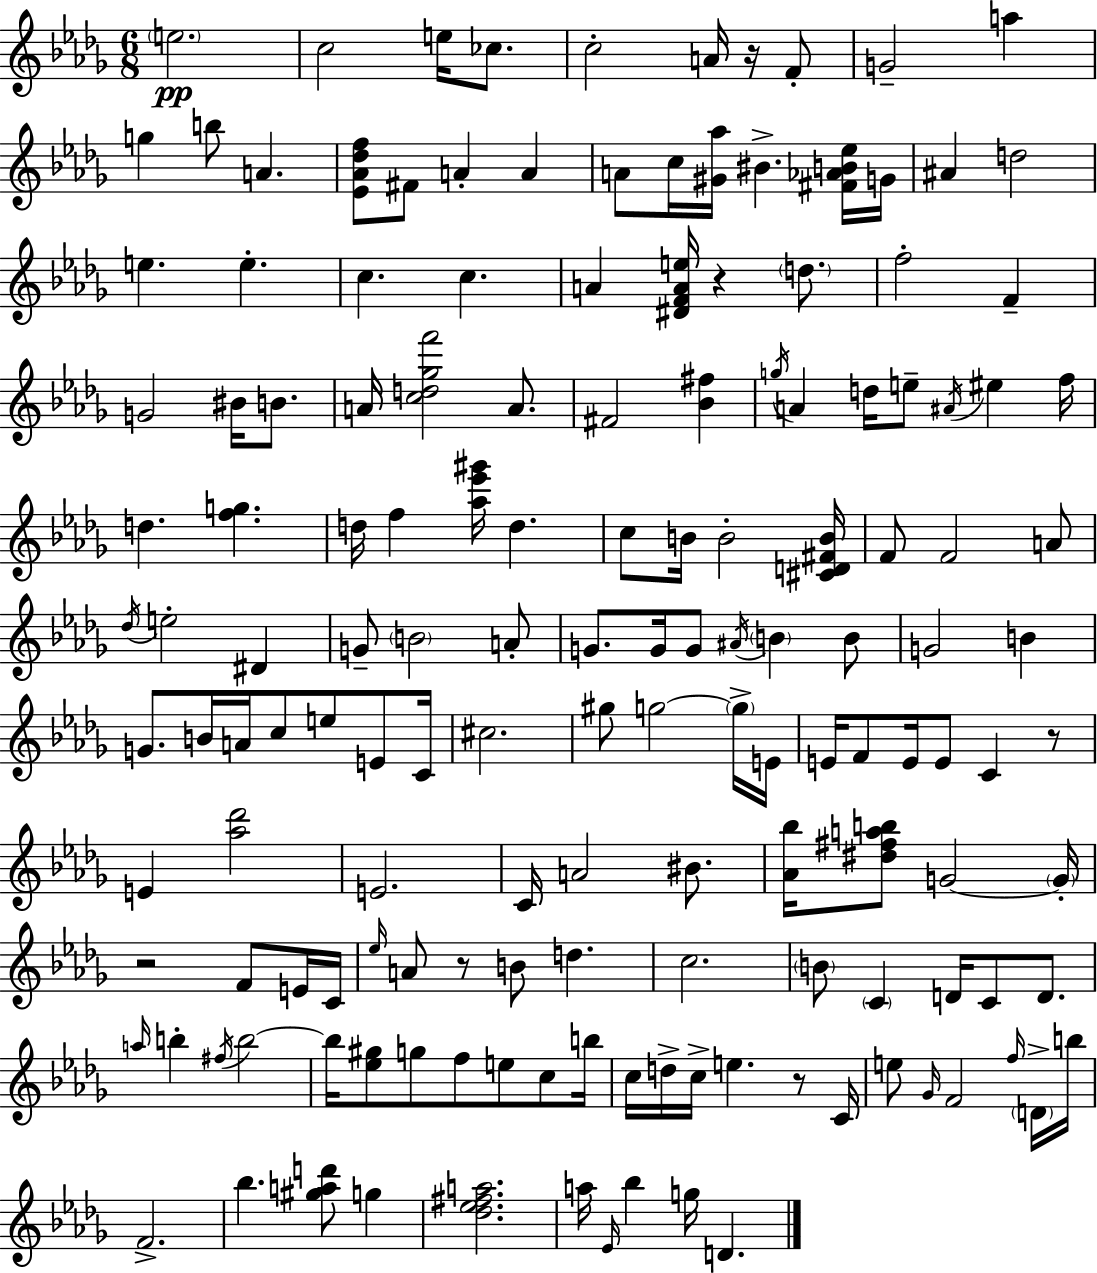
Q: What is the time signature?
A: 6/8